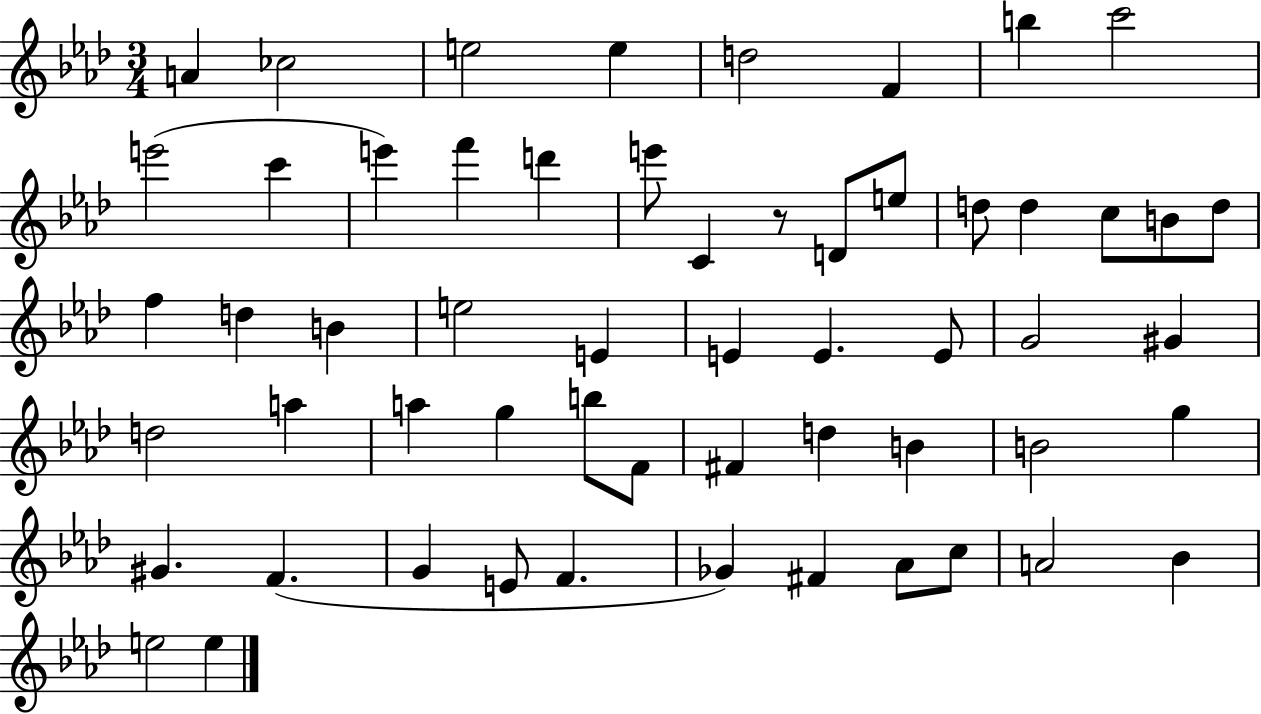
A4/q Cb5/h E5/h E5/q D5/h F4/q B5/q C6/h E6/h C6/q E6/q F6/q D6/q E6/e C4/q R/e D4/e E5/e D5/e D5/q C5/e B4/e D5/e F5/q D5/q B4/q E5/h E4/q E4/q E4/q. E4/e G4/h G#4/q D5/h A5/q A5/q G5/q B5/e F4/e F#4/q D5/q B4/q B4/h G5/q G#4/q. F4/q. G4/q E4/e F4/q. Gb4/q F#4/q Ab4/e C5/e A4/h Bb4/q E5/h E5/q